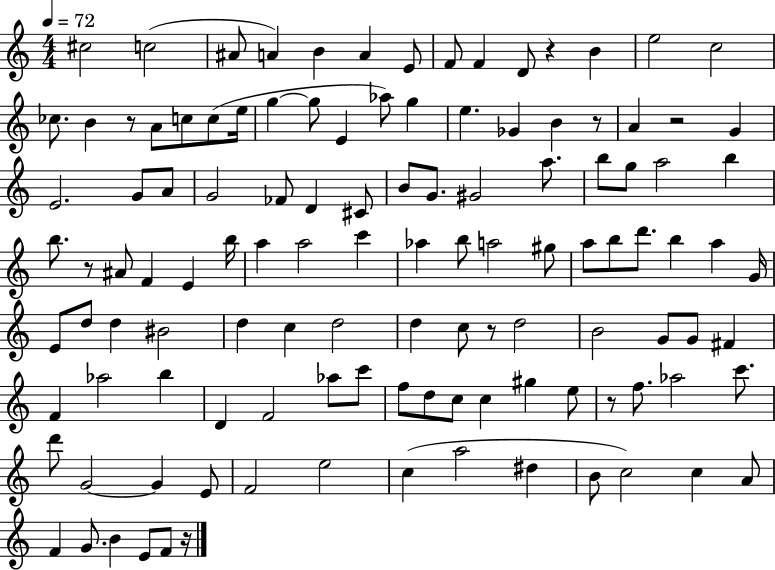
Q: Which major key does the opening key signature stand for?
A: C major